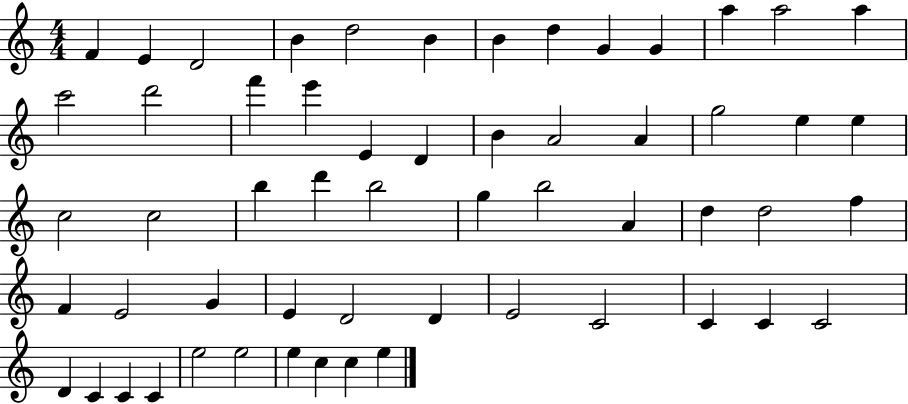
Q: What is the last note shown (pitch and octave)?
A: E5